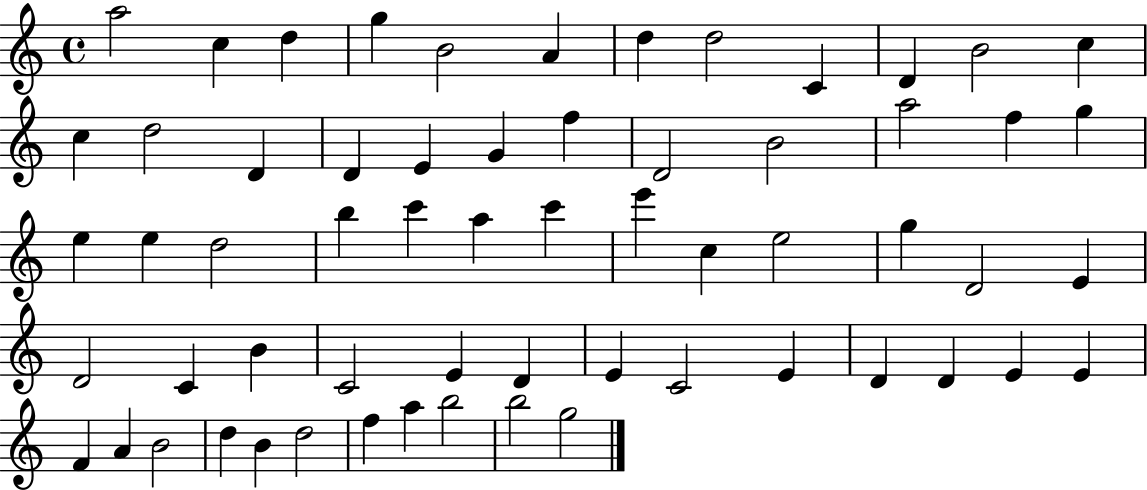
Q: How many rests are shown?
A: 0